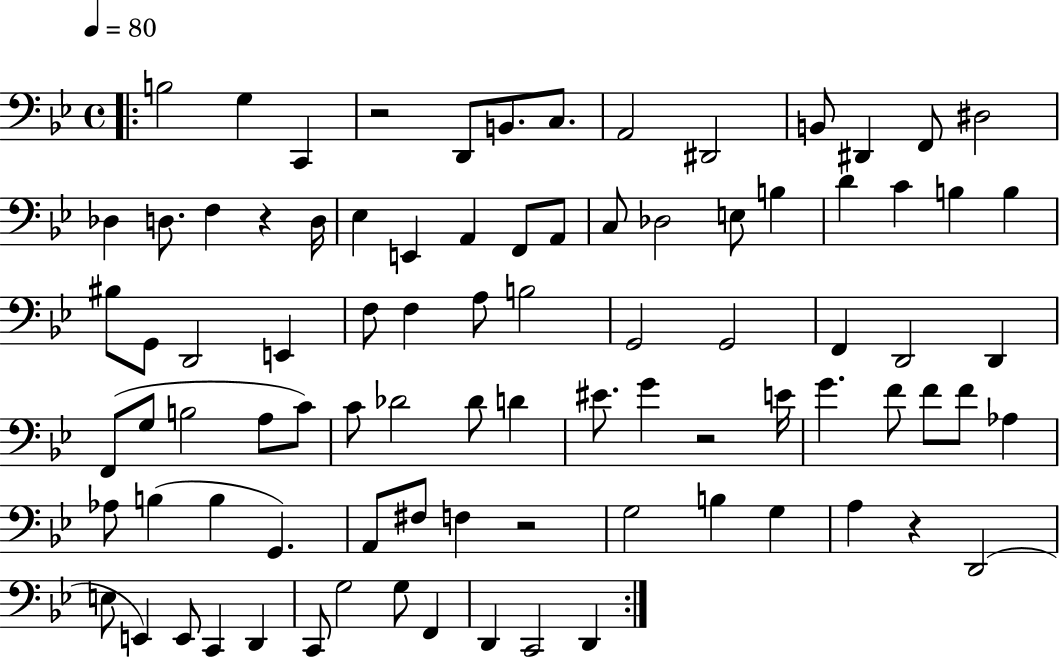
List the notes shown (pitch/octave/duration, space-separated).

B3/h G3/q C2/q R/h D2/e B2/e. C3/e. A2/h D#2/h B2/e D#2/q F2/e D#3/h Db3/q D3/e. F3/q R/q D3/s Eb3/q E2/q A2/q F2/e A2/e C3/e Db3/h E3/e B3/q D4/q C4/q B3/q B3/q B#3/e G2/e D2/h E2/q F3/e F3/q A3/e B3/h G2/h G2/h F2/q D2/h D2/q F2/e G3/e B3/h A3/e C4/e C4/e Db4/h Db4/e D4/q E#4/e. G4/q R/h E4/s G4/q. F4/e F4/e F4/e Ab3/q Ab3/e B3/q B3/q G2/q. A2/e F#3/e F3/q R/h G3/h B3/q G3/q A3/q R/q D2/h E3/e E2/q E2/e C2/q D2/q C2/e G3/h G3/e F2/q D2/q C2/h D2/q